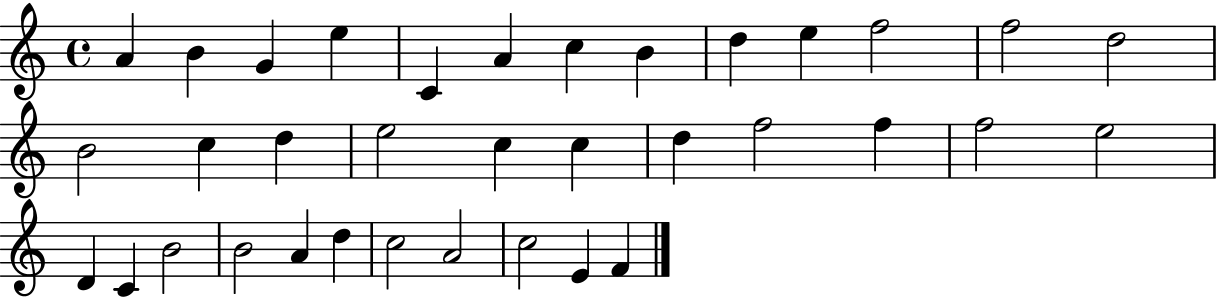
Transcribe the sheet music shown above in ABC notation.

X:1
T:
M:C
L:1/8
K:C
A2 B2 G2 e2 | C2 A2 c2 B2 | d2 e2 f4 | f4 d4 |
B4 c2 d2 | e4 c2 c2 | d2 f4 f2 | f4 e4 |
D2 C2 B4 | B4 A2 d2 | c4 A4 | c4 E2 F2 |]